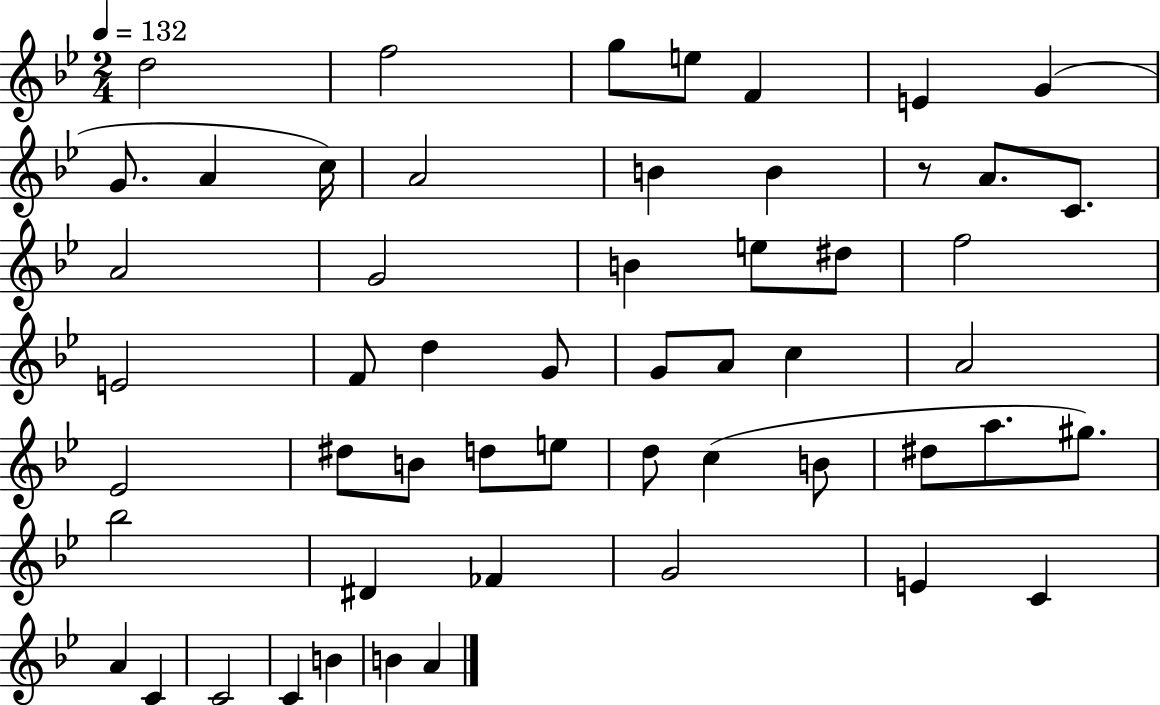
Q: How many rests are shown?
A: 1